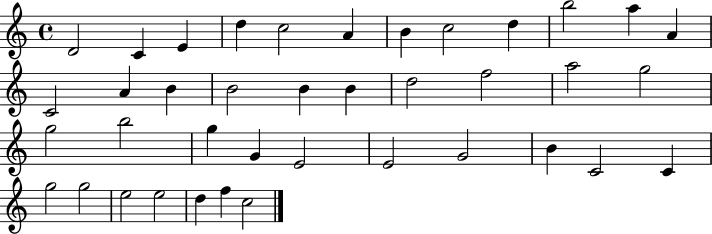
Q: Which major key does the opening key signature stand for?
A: C major